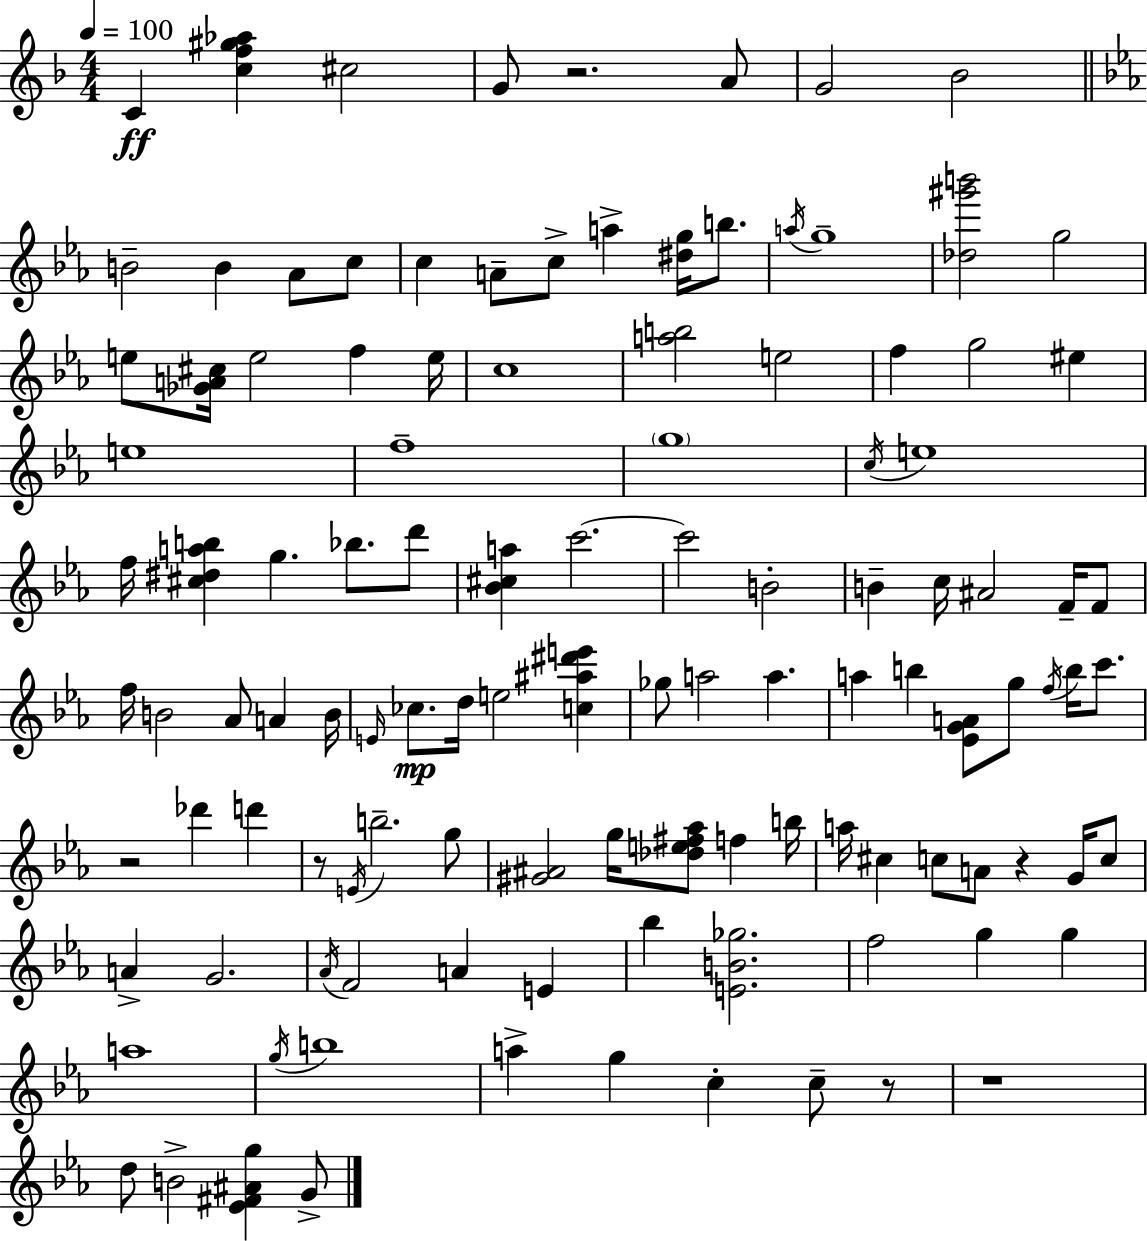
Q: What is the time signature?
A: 4/4